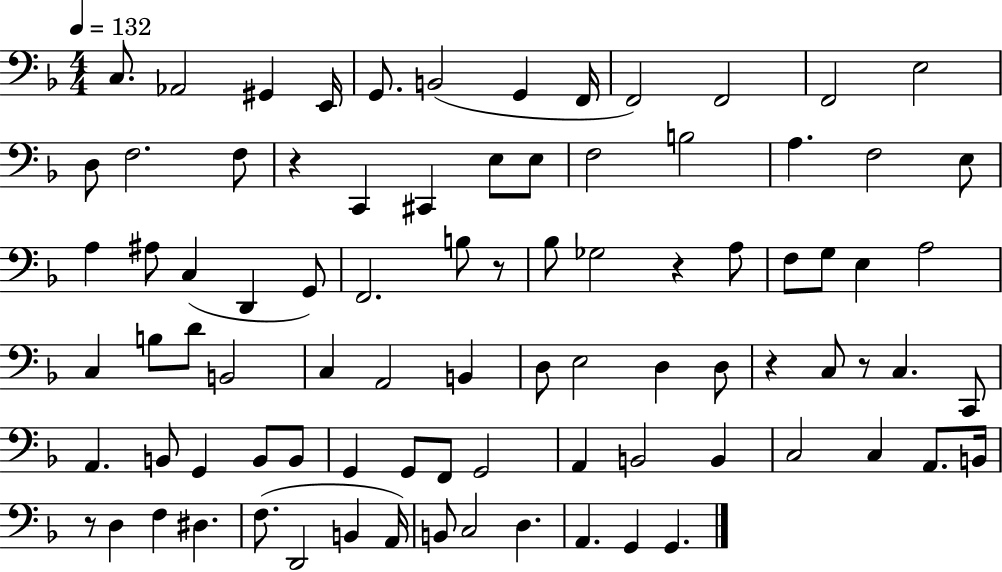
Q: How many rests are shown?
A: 6